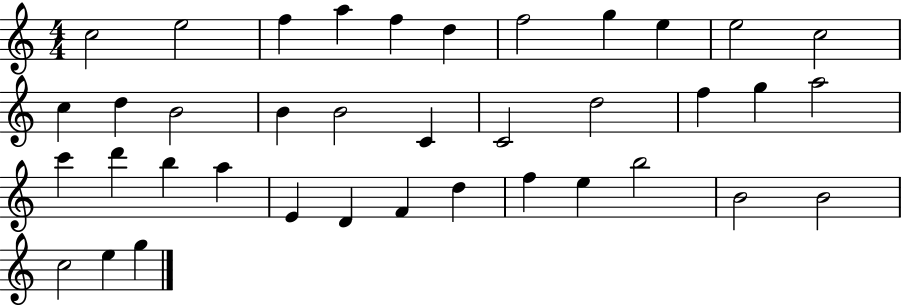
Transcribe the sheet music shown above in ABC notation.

X:1
T:
M:4/4
L:1/8
K:C
c4 e4 | f2 a2 f2 d2 | f4 g2 e2 | e4 c4 |
c2 d2 B4 | B2 B4 C2 | C4 d4 | f2 g2 a4 |
c'2 d'2 b2 a2 | E2 D2 F2 d2 | f2 e2 b4 | B4 B4 |
c4 e2 g2 |]